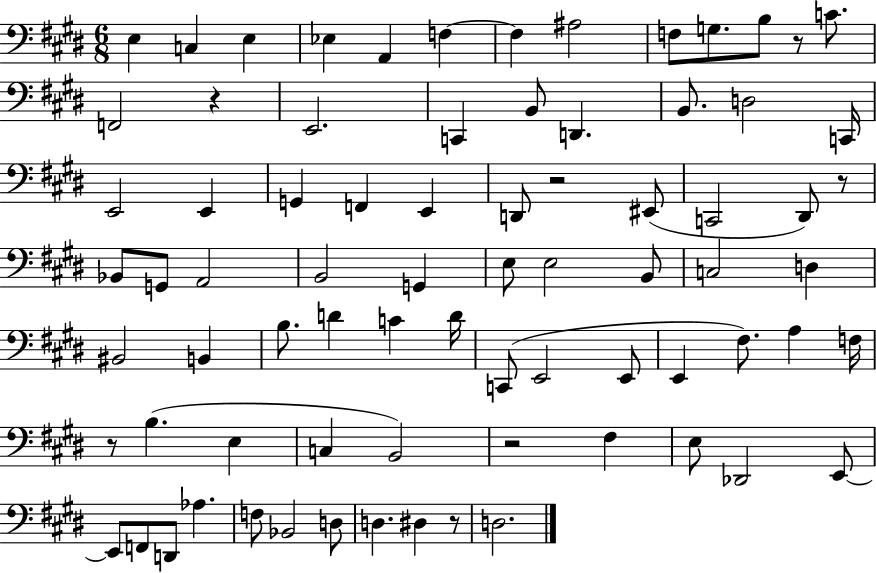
X:1
T:
M:6/8
L:1/8
K:E clef=bass
E,2 =C,2 E,2 | _E,2 A,,2 =F,2- | =F,2 ^A,4 | =F, =G,3/2 B, z =C3/2 |
=F,,4 z2 | E,,6 | =C,,2 B,, =D,,3 | B,,3/2 =D,4 =C,,/2 |
E,,4 E,,2 | =G,,2 =F,,2 E,,2 | =D,, z4 (^E,, | =C,,4 D,,) z |
_B,, =G,, A,,4 | B,,4 =G,,2 | E, E,4 B,, | =C,4 =D,2 |
^B,,4 =B,,2 | B,3/2 =D2 =C2 =D/2 | (=C,, E,,4 E,, | E,,2 F,3/2) A,2 =F,/2 |
z (B,3 E,2 | =C,2 B,,4) | z4 F,2 | E, _D,,4 E,,- |
E,, =F,, =D,, _A,3 | =F, _B,,4 =D, | =D,3 ^D,2 z | =D,6 |]